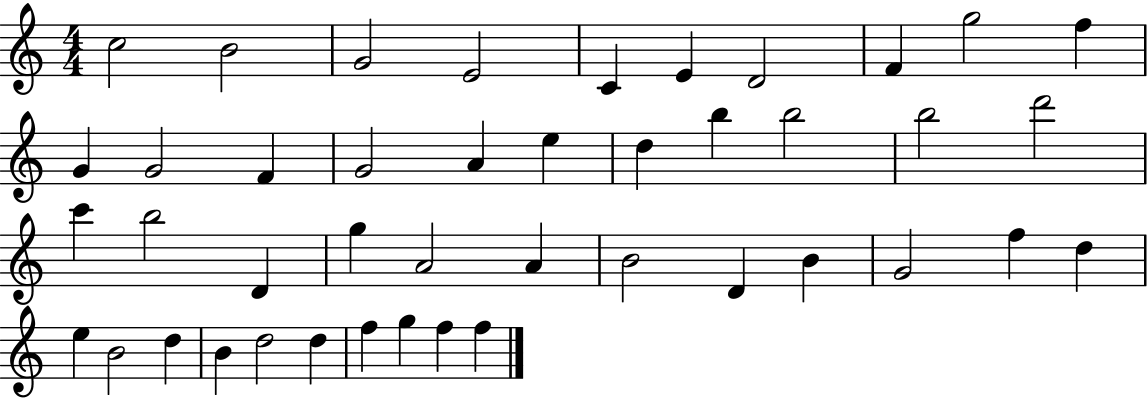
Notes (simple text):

C5/h B4/h G4/h E4/h C4/q E4/q D4/h F4/q G5/h F5/q G4/q G4/h F4/q G4/h A4/q E5/q D5/q B5/q B5/h B5/h D6/h C6/q B5/h D4/q G5/q A4/h A4/q B4/h D4/q B4/q G4/h F5/q D5/q E5/q B4/h D5/q B4/q D5/h D5/q F5/q G5/q F5/q F5/q